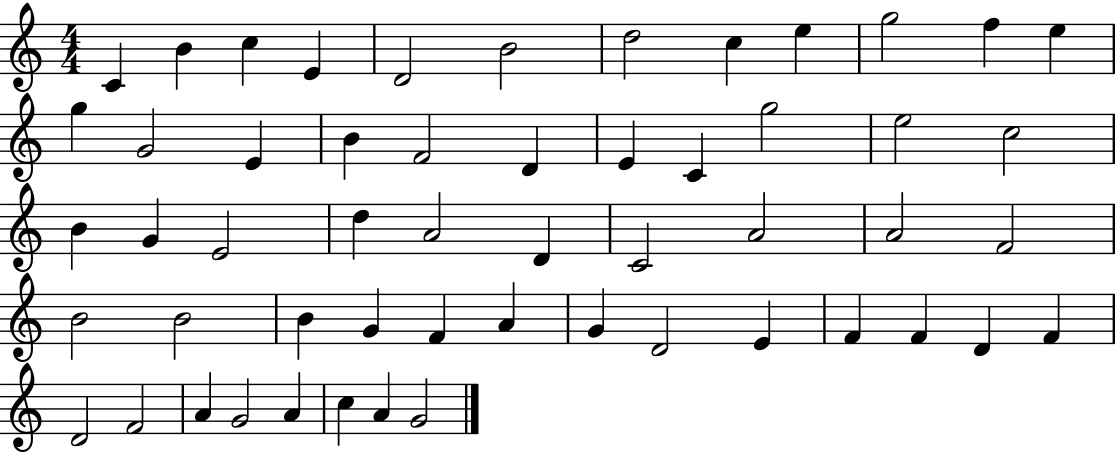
{
  \clef treble
  \numericTimeSignature
  \time 4/4
  \key c \major
  c'4 b'4 c''4 e'4 | d'2 b'2 | d''2 c''4 e''4 | g''2 f''4 e''4 | \break g''4 g'2 e'4 | b'4 f'2 d'4 | e'4 c'4 g''2 | e''2 c''2 | \break b'4 g'4 e'2 | d''4 a'2 d'4 | c'2 a'2 | a'2 f'2 | \break b'2 b'2 | b'4 g'4 f'4 a'4 | g'4 d'2 e'4 | f'4 f'4 d'4 f'4 | \break d'2 f'2 | a'4 g'2 a'4 | c''4 a'4 g'2 | \bar "|."
}